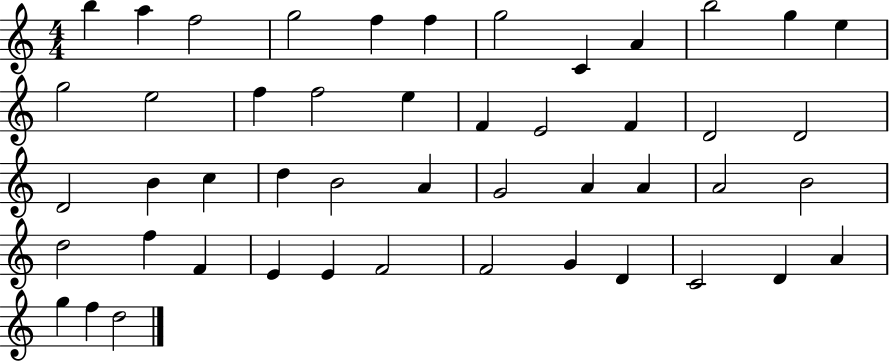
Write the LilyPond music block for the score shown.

{
  \clef treble
  \numericTimeSignature
  \time 4/4
  \key c \major
  b''4 a''4 f''2 | g''2 f''4 f''4 | g''2 c'4 a'4 | b''2 g''4 e''4 | \break g''2 e''2 | f''4 f''2 e''4 | f'4 e'2 f'4 | d'2 d'2 | \break d'2 b'4 c''4 | d''4 b'2 a'4 | g'2 a'4 a'4 | a'2 b'2 | \break d''2 f''4 f'4 | e'4 e'4 f'2 | f'2 g'4 d'4 | c'2 d'4 a'4 | \break g''4 f''4 d''2 | \bar "|."
}